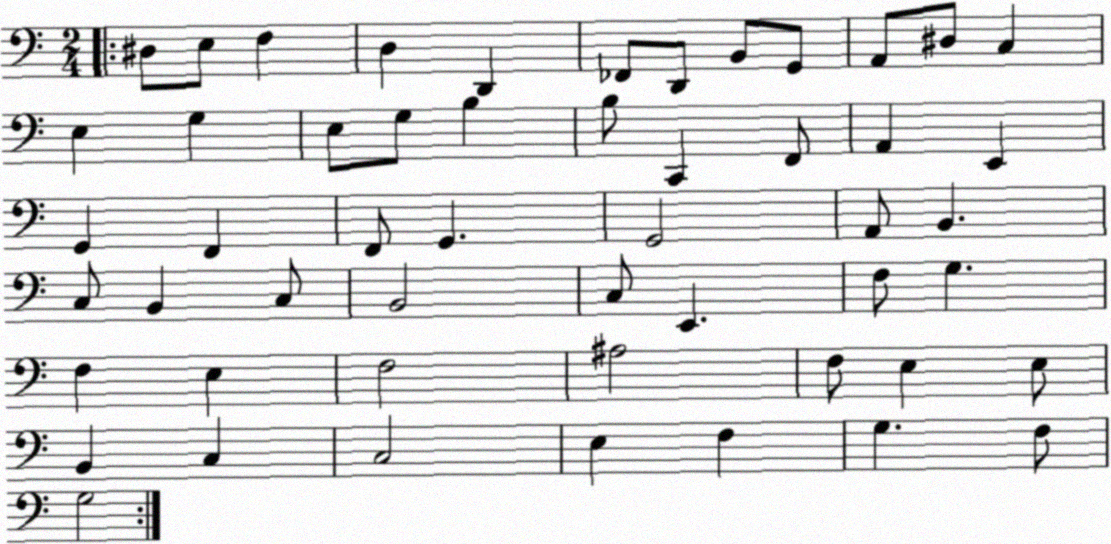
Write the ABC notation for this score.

X:1
T:
M:2/4
L:1/8
K:C clef=bass
|: ^D, E, F,2 | D,2 D,,2 | _F,, D,, B,, G,, | A,, ^D, C,2 |
E,2 G,2 | E, G, B,2 | B, C,,2 F,, | A,,2 E,,2 |
G,,2 F,,2 | F,, G,,3 | G,,4 | A,, B,,3 |
C, B,,2 C, | B,,4 | C, E,,3 | F, G,3 |
F,2 E,2 | F,4 | ^A,4 | F, E,2 E, |
B,,2 C,2 | C,4 | E,2 F,2 | G,3 F, |
G,4 :|